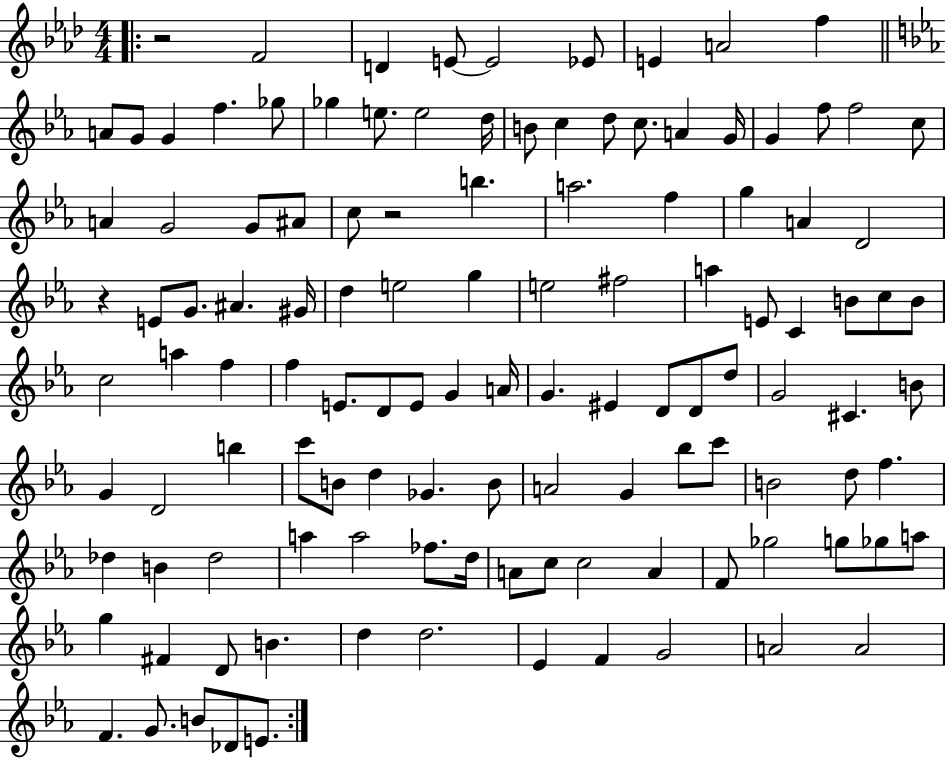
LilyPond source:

{
  \clef treble
  \numericTimeSignature
  \time 4/4
  \key aes \major
  \repeat volta 2 { \bar ".|:" r2 f'2 | d'4 e'8~ e'2 ees'8 | e'4 a'2 f''4 | \bar "||" \break \key c \minor a'8 g'8 g'4 f''4. ges''8 | ges''4 e''8. e''2 d''16 | b'8 c''4 d''8 c''8. a'4 g'16 | g'4 f''8 f''2 c''8 | \break a'4 g'2 g'8 ais'8 | c''8 r2 b''4. | a''2. f''4 | g''4 a'4 d'2 | \break r4 e'8 g'8. ais'4. gis'16 | d''4 e''2 g''4 | e''2 fis''2 | a''4 e'8 c'4 b'8 c''8 b'8 | \break c''2 a''4 f''4 | f''4 e'8. d'8 e'8 g'4 a'16 | g'4. eis'4 d'8 d'8 d''8 | g'2 cis'4. b'8 | \break g'4 d'2 b''4 | c'''8 b'8 d''4 ges'4. b'8 | a'2 g'4 bes''8 c'''8 | b'2 d''8 f''4. | \break des''4 b'4 des''2 | a''4 a''2 fes''8. d''16 | a'8 c''8 c''2 a'4 | f'8 ges''2 g''8 ges''8 a''8 | \break g''4 fis'4 d'8 b'4. | d''4 d''2. | ees'4 f'4 g'2 | a'2 a'2 | \break f'4. g'8. b'8 des'8 e'8. | }
}